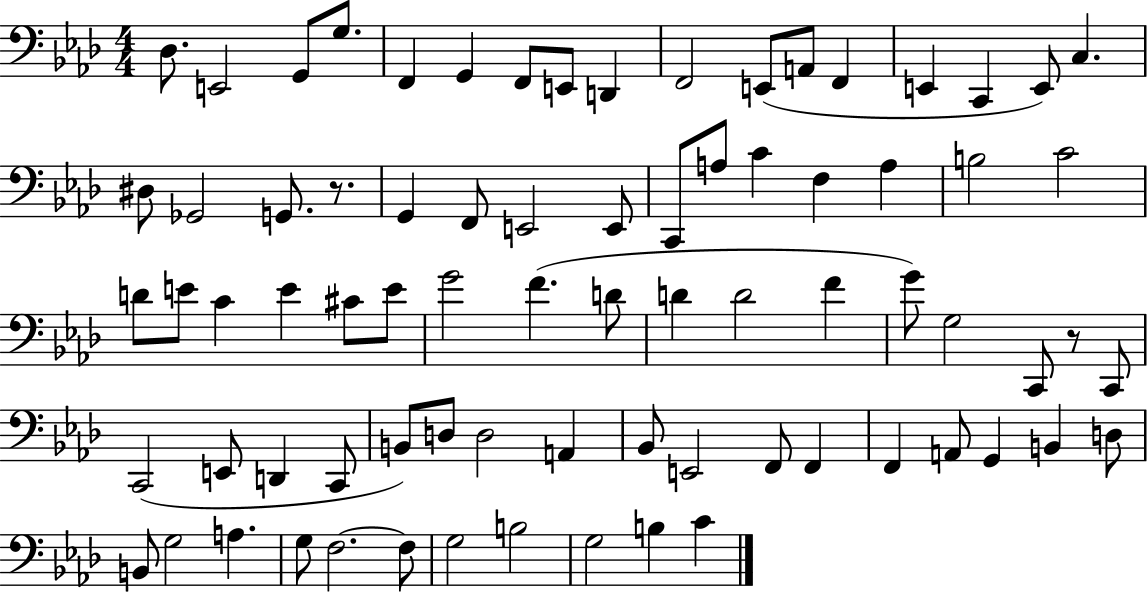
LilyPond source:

{
  \clef bass
  \numericTimeSignature
  \time 4/4
  \key aes \major
  des8. e,2 g,8 g8. | f,4 g,4 f,8 e,8 d,4 | f,2 e,8( a,8 f,4 | e,4 c,4 e,8) c4. | \break dis8 ges,2 g,8. r8. | g,4 f,8 e,2 e,8 | c,8 a8 c'4 f4 a4 | b2 c'2 | \break d'8 e'8 c'4 e'4 cis'8 e'8 | g'2 f'4.( d'8 | d'4 d'2 f'4 | g'8) g2 c,8 r8 c,8 | \break c,2( e,8 d,4 c,8 | b,8) d8 d2 a,4 | bes,8 e,2 f,8 f,4 | f,4 a,8 g,4 b,4 d8 | \break b,8 g2 a4. | g8 f2.~ f8 | g2 b2 | g2 b4 c'4 | \break \bar "|."
}